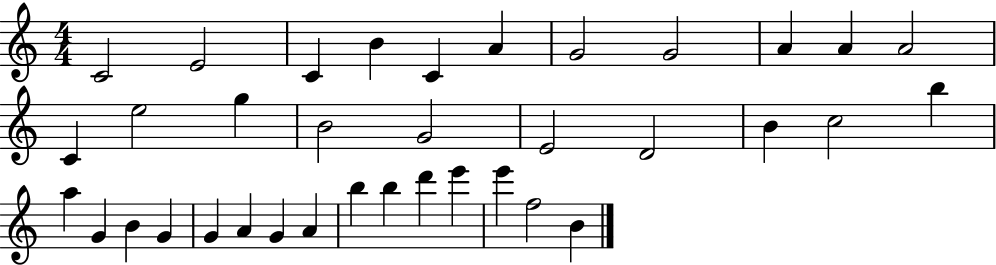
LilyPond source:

{
  \clef treble
  \numericTimeSignature
  \time 4/4
  \key c \major
  c'2 e'2 | c'4 b'4 c'4 a'4 | g'2 g'2 | a'4 a'4 a'2 | \break c'4 e''2 g''4 | b'2 g'2 | e'2 d'2 | b'4 c''2 b''4 | \break a''4 g'4 b'4 g'4 | g'4 a'4 g'4 a'4 | b''4 b''4 d'''4 e'''4 | e'''4 f''2 b'4 | \break \bar "|."
}